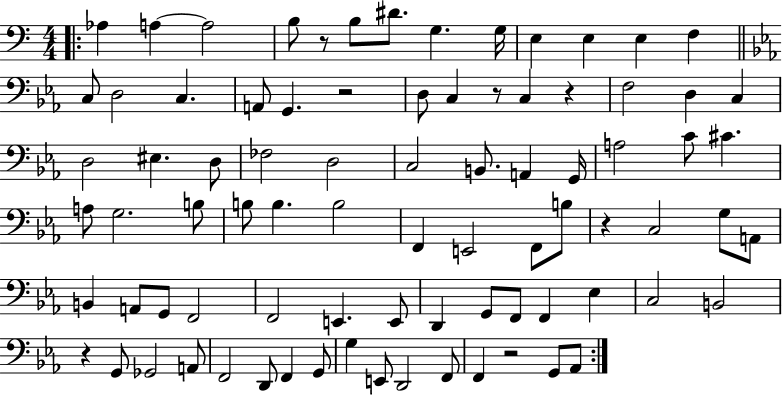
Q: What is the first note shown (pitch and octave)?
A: Ab3